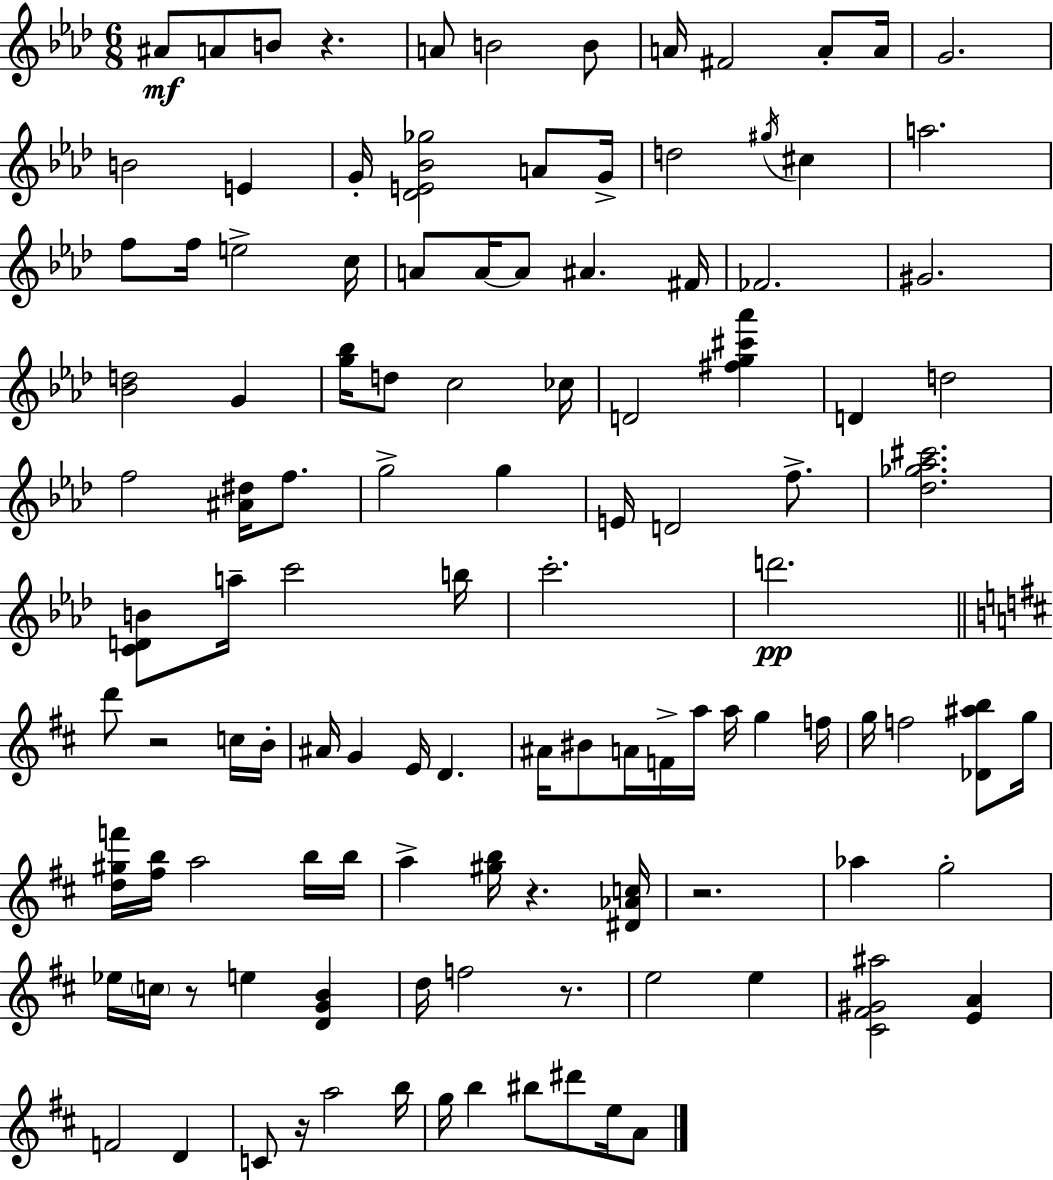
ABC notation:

X:1
T:
M:6/8
L:1/8
K:Fm
!mf!^A =A =B z3 | =A =B4 =B | =A/2 ^F4 .=A =A/2 | G6 |
=B4 =E2 | .G/2 [D=EB_g]4 =A !accent!=G/2 | =d4 {/^g/2} ^c2 | =a6 |
f f/2 !accent!=e4 c/2 | =A =A/2- =A ^A3 ^F/2 | _F6 | ^G6 |
[B=d]4 G2 | [gb]/2 =d c4 _c/2 | =D4 [^fg^c'a']2 | =D2 =d4 |
f4 [^A^d]/2 f3/2 | !accent!g4 g2 | =E/2 =D4 !accent!f3/2 | [d_ga^c']6 |
[C=D=B] !tenuto!=a/2 c'4 =b/2 | .c'6 | !pp!=d'6 ||
K:Bm
d' z4 =c/2 .B/2 | ^A/2 G2 E/2 D3 | ^A/2 ^B =A/2 !accent!=F/2 =a/2 =a/2 g2 =f/2 | g/2 =f4 [_D^ab] g/2 |
[d^g=f']/2 [^fb]/2 a4 b/2 b/2 | !accent!a2 [^gb]/2 z3 [^D_A=c]/2 | z6 | _a2 .g4 |
_e/2 =c/2 z =e2 [DGB]2 | d/2 =f4 z3/2 | e4 e2 | [CF^G^a]4 [E=A]2 |
=F4 D2 | =C z/2 a4 b/2 | g/2 b2 ^b ^d' e/2 A |]